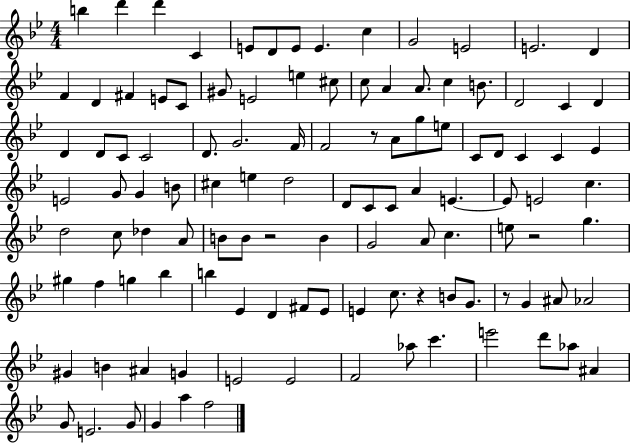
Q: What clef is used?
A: treble